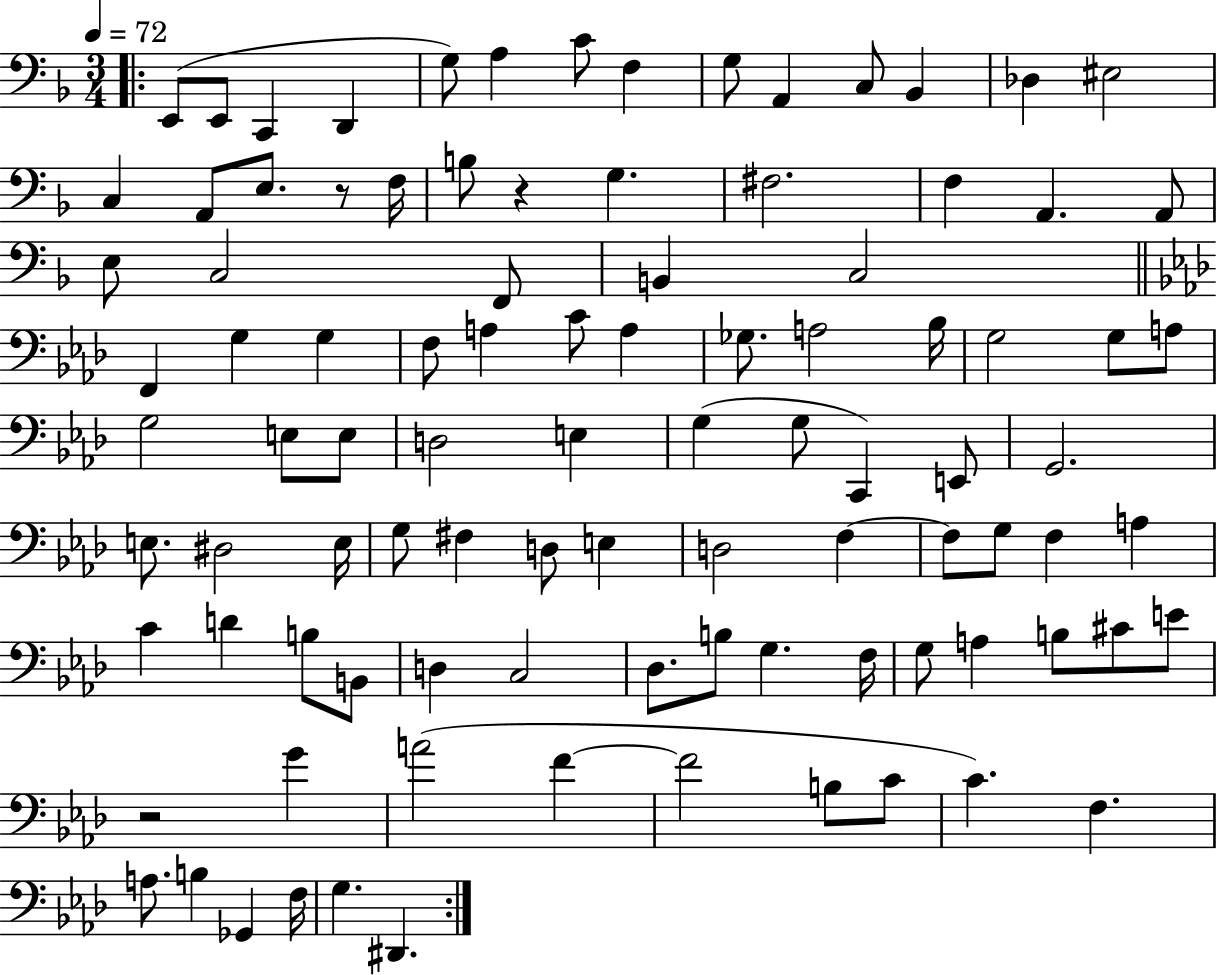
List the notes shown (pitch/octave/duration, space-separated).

E2/e E2/e C2/q D2/q G3/e A3/q C4/e F3/q G3/e A2/q C3/e Bb2/q Db3/q E#3/h C3/q A2/e E3/e. R/e F3/s B3/e R/q G3/q. F#3/h. F3/q A2/q. A2/e E3/e C3/h F2/e B2/q C3/h F2/q G3/q G3/q F3/e A3/q C4/e A3/q Gb3/e. A3/h Bb3/s G3/h G3/e A3/e G3/h E3/e E3/e D3/h E3/q G3/q G3/e C2/q E2/e G2/h. E3/e. D#3/h E3/s G3/e F#3/q D3/e E3/q D3/h F3/q F3/e G3/e F3/q A3/q C4/q D4/q B3/e B2/e D3/q C3/h Db3/e. B3/e G3/q. F3/s G3/e A3/q B3/e C#4/e E4/e R/h G4/q A4/h F4/q F4/h B3/e C4/e C4/q. F3/q. A3/e. B3/q Gb2/q F3/s G3/q. D#2/q.